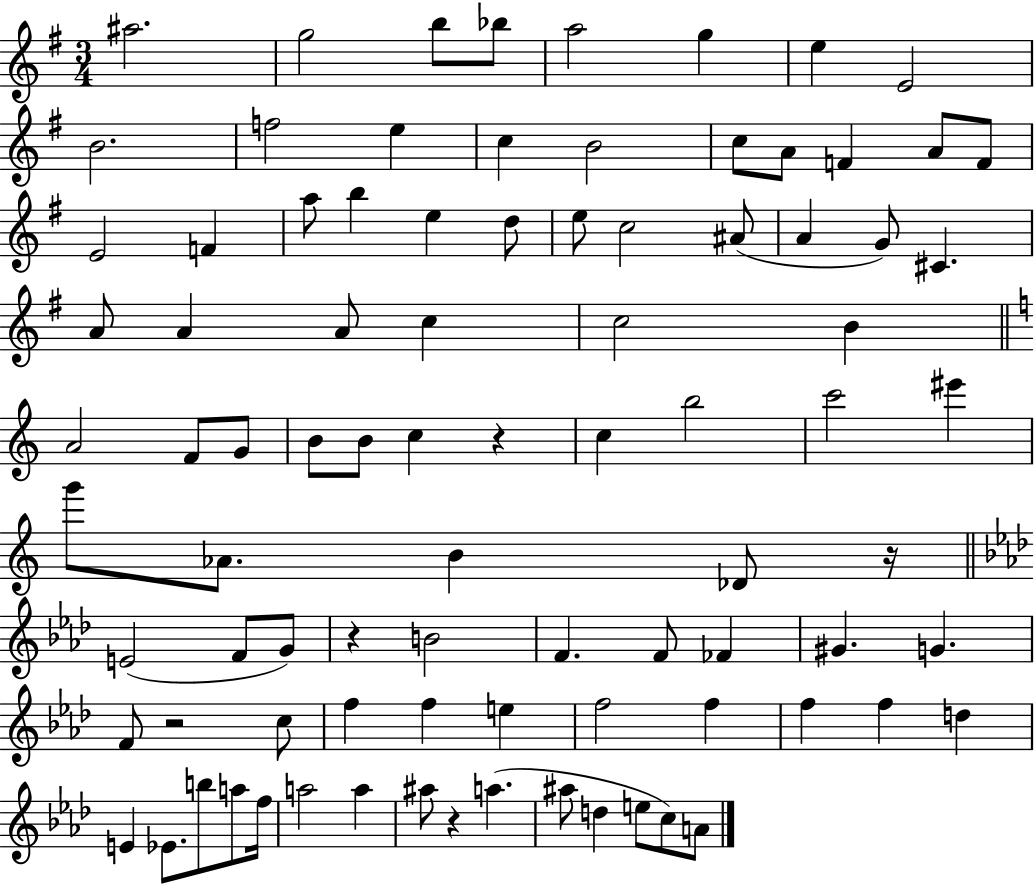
A#5/h. G5/h B5/e Bb5/e A5/h G5/q E5/q E4/h B4/h. F5/h E5/q C5/q B4/h C5/e A4/e F4/q A4/e F4/e E4/h F4/q A5/e B5/q E5/q D5/e E5/e C5/h A#4/e A4/q G4/e C#4/q. A4/e A4/q A4/e C5/q C5/h B4/q A4/h F4/e G4/e B4/e B4/e C5/q R/q C5/q B5/h C6/h E#6/q G6/e Ab4/e. B4/q Db4/e R/s E4/h F4/e G4/e R/q B4/h F4/q. F4/e Fb4/q G#4/q. G4/q. F4/e R/h C5/e F5/q F5/q E5/q F5/h F5/q F5/q F5/q D5/q E4/q Eb4/e. B5/e A5/e F5/s A5/h A5/q A#5/e R/q A5/q. A#5/e D5/q E5/e C5/e A4/e